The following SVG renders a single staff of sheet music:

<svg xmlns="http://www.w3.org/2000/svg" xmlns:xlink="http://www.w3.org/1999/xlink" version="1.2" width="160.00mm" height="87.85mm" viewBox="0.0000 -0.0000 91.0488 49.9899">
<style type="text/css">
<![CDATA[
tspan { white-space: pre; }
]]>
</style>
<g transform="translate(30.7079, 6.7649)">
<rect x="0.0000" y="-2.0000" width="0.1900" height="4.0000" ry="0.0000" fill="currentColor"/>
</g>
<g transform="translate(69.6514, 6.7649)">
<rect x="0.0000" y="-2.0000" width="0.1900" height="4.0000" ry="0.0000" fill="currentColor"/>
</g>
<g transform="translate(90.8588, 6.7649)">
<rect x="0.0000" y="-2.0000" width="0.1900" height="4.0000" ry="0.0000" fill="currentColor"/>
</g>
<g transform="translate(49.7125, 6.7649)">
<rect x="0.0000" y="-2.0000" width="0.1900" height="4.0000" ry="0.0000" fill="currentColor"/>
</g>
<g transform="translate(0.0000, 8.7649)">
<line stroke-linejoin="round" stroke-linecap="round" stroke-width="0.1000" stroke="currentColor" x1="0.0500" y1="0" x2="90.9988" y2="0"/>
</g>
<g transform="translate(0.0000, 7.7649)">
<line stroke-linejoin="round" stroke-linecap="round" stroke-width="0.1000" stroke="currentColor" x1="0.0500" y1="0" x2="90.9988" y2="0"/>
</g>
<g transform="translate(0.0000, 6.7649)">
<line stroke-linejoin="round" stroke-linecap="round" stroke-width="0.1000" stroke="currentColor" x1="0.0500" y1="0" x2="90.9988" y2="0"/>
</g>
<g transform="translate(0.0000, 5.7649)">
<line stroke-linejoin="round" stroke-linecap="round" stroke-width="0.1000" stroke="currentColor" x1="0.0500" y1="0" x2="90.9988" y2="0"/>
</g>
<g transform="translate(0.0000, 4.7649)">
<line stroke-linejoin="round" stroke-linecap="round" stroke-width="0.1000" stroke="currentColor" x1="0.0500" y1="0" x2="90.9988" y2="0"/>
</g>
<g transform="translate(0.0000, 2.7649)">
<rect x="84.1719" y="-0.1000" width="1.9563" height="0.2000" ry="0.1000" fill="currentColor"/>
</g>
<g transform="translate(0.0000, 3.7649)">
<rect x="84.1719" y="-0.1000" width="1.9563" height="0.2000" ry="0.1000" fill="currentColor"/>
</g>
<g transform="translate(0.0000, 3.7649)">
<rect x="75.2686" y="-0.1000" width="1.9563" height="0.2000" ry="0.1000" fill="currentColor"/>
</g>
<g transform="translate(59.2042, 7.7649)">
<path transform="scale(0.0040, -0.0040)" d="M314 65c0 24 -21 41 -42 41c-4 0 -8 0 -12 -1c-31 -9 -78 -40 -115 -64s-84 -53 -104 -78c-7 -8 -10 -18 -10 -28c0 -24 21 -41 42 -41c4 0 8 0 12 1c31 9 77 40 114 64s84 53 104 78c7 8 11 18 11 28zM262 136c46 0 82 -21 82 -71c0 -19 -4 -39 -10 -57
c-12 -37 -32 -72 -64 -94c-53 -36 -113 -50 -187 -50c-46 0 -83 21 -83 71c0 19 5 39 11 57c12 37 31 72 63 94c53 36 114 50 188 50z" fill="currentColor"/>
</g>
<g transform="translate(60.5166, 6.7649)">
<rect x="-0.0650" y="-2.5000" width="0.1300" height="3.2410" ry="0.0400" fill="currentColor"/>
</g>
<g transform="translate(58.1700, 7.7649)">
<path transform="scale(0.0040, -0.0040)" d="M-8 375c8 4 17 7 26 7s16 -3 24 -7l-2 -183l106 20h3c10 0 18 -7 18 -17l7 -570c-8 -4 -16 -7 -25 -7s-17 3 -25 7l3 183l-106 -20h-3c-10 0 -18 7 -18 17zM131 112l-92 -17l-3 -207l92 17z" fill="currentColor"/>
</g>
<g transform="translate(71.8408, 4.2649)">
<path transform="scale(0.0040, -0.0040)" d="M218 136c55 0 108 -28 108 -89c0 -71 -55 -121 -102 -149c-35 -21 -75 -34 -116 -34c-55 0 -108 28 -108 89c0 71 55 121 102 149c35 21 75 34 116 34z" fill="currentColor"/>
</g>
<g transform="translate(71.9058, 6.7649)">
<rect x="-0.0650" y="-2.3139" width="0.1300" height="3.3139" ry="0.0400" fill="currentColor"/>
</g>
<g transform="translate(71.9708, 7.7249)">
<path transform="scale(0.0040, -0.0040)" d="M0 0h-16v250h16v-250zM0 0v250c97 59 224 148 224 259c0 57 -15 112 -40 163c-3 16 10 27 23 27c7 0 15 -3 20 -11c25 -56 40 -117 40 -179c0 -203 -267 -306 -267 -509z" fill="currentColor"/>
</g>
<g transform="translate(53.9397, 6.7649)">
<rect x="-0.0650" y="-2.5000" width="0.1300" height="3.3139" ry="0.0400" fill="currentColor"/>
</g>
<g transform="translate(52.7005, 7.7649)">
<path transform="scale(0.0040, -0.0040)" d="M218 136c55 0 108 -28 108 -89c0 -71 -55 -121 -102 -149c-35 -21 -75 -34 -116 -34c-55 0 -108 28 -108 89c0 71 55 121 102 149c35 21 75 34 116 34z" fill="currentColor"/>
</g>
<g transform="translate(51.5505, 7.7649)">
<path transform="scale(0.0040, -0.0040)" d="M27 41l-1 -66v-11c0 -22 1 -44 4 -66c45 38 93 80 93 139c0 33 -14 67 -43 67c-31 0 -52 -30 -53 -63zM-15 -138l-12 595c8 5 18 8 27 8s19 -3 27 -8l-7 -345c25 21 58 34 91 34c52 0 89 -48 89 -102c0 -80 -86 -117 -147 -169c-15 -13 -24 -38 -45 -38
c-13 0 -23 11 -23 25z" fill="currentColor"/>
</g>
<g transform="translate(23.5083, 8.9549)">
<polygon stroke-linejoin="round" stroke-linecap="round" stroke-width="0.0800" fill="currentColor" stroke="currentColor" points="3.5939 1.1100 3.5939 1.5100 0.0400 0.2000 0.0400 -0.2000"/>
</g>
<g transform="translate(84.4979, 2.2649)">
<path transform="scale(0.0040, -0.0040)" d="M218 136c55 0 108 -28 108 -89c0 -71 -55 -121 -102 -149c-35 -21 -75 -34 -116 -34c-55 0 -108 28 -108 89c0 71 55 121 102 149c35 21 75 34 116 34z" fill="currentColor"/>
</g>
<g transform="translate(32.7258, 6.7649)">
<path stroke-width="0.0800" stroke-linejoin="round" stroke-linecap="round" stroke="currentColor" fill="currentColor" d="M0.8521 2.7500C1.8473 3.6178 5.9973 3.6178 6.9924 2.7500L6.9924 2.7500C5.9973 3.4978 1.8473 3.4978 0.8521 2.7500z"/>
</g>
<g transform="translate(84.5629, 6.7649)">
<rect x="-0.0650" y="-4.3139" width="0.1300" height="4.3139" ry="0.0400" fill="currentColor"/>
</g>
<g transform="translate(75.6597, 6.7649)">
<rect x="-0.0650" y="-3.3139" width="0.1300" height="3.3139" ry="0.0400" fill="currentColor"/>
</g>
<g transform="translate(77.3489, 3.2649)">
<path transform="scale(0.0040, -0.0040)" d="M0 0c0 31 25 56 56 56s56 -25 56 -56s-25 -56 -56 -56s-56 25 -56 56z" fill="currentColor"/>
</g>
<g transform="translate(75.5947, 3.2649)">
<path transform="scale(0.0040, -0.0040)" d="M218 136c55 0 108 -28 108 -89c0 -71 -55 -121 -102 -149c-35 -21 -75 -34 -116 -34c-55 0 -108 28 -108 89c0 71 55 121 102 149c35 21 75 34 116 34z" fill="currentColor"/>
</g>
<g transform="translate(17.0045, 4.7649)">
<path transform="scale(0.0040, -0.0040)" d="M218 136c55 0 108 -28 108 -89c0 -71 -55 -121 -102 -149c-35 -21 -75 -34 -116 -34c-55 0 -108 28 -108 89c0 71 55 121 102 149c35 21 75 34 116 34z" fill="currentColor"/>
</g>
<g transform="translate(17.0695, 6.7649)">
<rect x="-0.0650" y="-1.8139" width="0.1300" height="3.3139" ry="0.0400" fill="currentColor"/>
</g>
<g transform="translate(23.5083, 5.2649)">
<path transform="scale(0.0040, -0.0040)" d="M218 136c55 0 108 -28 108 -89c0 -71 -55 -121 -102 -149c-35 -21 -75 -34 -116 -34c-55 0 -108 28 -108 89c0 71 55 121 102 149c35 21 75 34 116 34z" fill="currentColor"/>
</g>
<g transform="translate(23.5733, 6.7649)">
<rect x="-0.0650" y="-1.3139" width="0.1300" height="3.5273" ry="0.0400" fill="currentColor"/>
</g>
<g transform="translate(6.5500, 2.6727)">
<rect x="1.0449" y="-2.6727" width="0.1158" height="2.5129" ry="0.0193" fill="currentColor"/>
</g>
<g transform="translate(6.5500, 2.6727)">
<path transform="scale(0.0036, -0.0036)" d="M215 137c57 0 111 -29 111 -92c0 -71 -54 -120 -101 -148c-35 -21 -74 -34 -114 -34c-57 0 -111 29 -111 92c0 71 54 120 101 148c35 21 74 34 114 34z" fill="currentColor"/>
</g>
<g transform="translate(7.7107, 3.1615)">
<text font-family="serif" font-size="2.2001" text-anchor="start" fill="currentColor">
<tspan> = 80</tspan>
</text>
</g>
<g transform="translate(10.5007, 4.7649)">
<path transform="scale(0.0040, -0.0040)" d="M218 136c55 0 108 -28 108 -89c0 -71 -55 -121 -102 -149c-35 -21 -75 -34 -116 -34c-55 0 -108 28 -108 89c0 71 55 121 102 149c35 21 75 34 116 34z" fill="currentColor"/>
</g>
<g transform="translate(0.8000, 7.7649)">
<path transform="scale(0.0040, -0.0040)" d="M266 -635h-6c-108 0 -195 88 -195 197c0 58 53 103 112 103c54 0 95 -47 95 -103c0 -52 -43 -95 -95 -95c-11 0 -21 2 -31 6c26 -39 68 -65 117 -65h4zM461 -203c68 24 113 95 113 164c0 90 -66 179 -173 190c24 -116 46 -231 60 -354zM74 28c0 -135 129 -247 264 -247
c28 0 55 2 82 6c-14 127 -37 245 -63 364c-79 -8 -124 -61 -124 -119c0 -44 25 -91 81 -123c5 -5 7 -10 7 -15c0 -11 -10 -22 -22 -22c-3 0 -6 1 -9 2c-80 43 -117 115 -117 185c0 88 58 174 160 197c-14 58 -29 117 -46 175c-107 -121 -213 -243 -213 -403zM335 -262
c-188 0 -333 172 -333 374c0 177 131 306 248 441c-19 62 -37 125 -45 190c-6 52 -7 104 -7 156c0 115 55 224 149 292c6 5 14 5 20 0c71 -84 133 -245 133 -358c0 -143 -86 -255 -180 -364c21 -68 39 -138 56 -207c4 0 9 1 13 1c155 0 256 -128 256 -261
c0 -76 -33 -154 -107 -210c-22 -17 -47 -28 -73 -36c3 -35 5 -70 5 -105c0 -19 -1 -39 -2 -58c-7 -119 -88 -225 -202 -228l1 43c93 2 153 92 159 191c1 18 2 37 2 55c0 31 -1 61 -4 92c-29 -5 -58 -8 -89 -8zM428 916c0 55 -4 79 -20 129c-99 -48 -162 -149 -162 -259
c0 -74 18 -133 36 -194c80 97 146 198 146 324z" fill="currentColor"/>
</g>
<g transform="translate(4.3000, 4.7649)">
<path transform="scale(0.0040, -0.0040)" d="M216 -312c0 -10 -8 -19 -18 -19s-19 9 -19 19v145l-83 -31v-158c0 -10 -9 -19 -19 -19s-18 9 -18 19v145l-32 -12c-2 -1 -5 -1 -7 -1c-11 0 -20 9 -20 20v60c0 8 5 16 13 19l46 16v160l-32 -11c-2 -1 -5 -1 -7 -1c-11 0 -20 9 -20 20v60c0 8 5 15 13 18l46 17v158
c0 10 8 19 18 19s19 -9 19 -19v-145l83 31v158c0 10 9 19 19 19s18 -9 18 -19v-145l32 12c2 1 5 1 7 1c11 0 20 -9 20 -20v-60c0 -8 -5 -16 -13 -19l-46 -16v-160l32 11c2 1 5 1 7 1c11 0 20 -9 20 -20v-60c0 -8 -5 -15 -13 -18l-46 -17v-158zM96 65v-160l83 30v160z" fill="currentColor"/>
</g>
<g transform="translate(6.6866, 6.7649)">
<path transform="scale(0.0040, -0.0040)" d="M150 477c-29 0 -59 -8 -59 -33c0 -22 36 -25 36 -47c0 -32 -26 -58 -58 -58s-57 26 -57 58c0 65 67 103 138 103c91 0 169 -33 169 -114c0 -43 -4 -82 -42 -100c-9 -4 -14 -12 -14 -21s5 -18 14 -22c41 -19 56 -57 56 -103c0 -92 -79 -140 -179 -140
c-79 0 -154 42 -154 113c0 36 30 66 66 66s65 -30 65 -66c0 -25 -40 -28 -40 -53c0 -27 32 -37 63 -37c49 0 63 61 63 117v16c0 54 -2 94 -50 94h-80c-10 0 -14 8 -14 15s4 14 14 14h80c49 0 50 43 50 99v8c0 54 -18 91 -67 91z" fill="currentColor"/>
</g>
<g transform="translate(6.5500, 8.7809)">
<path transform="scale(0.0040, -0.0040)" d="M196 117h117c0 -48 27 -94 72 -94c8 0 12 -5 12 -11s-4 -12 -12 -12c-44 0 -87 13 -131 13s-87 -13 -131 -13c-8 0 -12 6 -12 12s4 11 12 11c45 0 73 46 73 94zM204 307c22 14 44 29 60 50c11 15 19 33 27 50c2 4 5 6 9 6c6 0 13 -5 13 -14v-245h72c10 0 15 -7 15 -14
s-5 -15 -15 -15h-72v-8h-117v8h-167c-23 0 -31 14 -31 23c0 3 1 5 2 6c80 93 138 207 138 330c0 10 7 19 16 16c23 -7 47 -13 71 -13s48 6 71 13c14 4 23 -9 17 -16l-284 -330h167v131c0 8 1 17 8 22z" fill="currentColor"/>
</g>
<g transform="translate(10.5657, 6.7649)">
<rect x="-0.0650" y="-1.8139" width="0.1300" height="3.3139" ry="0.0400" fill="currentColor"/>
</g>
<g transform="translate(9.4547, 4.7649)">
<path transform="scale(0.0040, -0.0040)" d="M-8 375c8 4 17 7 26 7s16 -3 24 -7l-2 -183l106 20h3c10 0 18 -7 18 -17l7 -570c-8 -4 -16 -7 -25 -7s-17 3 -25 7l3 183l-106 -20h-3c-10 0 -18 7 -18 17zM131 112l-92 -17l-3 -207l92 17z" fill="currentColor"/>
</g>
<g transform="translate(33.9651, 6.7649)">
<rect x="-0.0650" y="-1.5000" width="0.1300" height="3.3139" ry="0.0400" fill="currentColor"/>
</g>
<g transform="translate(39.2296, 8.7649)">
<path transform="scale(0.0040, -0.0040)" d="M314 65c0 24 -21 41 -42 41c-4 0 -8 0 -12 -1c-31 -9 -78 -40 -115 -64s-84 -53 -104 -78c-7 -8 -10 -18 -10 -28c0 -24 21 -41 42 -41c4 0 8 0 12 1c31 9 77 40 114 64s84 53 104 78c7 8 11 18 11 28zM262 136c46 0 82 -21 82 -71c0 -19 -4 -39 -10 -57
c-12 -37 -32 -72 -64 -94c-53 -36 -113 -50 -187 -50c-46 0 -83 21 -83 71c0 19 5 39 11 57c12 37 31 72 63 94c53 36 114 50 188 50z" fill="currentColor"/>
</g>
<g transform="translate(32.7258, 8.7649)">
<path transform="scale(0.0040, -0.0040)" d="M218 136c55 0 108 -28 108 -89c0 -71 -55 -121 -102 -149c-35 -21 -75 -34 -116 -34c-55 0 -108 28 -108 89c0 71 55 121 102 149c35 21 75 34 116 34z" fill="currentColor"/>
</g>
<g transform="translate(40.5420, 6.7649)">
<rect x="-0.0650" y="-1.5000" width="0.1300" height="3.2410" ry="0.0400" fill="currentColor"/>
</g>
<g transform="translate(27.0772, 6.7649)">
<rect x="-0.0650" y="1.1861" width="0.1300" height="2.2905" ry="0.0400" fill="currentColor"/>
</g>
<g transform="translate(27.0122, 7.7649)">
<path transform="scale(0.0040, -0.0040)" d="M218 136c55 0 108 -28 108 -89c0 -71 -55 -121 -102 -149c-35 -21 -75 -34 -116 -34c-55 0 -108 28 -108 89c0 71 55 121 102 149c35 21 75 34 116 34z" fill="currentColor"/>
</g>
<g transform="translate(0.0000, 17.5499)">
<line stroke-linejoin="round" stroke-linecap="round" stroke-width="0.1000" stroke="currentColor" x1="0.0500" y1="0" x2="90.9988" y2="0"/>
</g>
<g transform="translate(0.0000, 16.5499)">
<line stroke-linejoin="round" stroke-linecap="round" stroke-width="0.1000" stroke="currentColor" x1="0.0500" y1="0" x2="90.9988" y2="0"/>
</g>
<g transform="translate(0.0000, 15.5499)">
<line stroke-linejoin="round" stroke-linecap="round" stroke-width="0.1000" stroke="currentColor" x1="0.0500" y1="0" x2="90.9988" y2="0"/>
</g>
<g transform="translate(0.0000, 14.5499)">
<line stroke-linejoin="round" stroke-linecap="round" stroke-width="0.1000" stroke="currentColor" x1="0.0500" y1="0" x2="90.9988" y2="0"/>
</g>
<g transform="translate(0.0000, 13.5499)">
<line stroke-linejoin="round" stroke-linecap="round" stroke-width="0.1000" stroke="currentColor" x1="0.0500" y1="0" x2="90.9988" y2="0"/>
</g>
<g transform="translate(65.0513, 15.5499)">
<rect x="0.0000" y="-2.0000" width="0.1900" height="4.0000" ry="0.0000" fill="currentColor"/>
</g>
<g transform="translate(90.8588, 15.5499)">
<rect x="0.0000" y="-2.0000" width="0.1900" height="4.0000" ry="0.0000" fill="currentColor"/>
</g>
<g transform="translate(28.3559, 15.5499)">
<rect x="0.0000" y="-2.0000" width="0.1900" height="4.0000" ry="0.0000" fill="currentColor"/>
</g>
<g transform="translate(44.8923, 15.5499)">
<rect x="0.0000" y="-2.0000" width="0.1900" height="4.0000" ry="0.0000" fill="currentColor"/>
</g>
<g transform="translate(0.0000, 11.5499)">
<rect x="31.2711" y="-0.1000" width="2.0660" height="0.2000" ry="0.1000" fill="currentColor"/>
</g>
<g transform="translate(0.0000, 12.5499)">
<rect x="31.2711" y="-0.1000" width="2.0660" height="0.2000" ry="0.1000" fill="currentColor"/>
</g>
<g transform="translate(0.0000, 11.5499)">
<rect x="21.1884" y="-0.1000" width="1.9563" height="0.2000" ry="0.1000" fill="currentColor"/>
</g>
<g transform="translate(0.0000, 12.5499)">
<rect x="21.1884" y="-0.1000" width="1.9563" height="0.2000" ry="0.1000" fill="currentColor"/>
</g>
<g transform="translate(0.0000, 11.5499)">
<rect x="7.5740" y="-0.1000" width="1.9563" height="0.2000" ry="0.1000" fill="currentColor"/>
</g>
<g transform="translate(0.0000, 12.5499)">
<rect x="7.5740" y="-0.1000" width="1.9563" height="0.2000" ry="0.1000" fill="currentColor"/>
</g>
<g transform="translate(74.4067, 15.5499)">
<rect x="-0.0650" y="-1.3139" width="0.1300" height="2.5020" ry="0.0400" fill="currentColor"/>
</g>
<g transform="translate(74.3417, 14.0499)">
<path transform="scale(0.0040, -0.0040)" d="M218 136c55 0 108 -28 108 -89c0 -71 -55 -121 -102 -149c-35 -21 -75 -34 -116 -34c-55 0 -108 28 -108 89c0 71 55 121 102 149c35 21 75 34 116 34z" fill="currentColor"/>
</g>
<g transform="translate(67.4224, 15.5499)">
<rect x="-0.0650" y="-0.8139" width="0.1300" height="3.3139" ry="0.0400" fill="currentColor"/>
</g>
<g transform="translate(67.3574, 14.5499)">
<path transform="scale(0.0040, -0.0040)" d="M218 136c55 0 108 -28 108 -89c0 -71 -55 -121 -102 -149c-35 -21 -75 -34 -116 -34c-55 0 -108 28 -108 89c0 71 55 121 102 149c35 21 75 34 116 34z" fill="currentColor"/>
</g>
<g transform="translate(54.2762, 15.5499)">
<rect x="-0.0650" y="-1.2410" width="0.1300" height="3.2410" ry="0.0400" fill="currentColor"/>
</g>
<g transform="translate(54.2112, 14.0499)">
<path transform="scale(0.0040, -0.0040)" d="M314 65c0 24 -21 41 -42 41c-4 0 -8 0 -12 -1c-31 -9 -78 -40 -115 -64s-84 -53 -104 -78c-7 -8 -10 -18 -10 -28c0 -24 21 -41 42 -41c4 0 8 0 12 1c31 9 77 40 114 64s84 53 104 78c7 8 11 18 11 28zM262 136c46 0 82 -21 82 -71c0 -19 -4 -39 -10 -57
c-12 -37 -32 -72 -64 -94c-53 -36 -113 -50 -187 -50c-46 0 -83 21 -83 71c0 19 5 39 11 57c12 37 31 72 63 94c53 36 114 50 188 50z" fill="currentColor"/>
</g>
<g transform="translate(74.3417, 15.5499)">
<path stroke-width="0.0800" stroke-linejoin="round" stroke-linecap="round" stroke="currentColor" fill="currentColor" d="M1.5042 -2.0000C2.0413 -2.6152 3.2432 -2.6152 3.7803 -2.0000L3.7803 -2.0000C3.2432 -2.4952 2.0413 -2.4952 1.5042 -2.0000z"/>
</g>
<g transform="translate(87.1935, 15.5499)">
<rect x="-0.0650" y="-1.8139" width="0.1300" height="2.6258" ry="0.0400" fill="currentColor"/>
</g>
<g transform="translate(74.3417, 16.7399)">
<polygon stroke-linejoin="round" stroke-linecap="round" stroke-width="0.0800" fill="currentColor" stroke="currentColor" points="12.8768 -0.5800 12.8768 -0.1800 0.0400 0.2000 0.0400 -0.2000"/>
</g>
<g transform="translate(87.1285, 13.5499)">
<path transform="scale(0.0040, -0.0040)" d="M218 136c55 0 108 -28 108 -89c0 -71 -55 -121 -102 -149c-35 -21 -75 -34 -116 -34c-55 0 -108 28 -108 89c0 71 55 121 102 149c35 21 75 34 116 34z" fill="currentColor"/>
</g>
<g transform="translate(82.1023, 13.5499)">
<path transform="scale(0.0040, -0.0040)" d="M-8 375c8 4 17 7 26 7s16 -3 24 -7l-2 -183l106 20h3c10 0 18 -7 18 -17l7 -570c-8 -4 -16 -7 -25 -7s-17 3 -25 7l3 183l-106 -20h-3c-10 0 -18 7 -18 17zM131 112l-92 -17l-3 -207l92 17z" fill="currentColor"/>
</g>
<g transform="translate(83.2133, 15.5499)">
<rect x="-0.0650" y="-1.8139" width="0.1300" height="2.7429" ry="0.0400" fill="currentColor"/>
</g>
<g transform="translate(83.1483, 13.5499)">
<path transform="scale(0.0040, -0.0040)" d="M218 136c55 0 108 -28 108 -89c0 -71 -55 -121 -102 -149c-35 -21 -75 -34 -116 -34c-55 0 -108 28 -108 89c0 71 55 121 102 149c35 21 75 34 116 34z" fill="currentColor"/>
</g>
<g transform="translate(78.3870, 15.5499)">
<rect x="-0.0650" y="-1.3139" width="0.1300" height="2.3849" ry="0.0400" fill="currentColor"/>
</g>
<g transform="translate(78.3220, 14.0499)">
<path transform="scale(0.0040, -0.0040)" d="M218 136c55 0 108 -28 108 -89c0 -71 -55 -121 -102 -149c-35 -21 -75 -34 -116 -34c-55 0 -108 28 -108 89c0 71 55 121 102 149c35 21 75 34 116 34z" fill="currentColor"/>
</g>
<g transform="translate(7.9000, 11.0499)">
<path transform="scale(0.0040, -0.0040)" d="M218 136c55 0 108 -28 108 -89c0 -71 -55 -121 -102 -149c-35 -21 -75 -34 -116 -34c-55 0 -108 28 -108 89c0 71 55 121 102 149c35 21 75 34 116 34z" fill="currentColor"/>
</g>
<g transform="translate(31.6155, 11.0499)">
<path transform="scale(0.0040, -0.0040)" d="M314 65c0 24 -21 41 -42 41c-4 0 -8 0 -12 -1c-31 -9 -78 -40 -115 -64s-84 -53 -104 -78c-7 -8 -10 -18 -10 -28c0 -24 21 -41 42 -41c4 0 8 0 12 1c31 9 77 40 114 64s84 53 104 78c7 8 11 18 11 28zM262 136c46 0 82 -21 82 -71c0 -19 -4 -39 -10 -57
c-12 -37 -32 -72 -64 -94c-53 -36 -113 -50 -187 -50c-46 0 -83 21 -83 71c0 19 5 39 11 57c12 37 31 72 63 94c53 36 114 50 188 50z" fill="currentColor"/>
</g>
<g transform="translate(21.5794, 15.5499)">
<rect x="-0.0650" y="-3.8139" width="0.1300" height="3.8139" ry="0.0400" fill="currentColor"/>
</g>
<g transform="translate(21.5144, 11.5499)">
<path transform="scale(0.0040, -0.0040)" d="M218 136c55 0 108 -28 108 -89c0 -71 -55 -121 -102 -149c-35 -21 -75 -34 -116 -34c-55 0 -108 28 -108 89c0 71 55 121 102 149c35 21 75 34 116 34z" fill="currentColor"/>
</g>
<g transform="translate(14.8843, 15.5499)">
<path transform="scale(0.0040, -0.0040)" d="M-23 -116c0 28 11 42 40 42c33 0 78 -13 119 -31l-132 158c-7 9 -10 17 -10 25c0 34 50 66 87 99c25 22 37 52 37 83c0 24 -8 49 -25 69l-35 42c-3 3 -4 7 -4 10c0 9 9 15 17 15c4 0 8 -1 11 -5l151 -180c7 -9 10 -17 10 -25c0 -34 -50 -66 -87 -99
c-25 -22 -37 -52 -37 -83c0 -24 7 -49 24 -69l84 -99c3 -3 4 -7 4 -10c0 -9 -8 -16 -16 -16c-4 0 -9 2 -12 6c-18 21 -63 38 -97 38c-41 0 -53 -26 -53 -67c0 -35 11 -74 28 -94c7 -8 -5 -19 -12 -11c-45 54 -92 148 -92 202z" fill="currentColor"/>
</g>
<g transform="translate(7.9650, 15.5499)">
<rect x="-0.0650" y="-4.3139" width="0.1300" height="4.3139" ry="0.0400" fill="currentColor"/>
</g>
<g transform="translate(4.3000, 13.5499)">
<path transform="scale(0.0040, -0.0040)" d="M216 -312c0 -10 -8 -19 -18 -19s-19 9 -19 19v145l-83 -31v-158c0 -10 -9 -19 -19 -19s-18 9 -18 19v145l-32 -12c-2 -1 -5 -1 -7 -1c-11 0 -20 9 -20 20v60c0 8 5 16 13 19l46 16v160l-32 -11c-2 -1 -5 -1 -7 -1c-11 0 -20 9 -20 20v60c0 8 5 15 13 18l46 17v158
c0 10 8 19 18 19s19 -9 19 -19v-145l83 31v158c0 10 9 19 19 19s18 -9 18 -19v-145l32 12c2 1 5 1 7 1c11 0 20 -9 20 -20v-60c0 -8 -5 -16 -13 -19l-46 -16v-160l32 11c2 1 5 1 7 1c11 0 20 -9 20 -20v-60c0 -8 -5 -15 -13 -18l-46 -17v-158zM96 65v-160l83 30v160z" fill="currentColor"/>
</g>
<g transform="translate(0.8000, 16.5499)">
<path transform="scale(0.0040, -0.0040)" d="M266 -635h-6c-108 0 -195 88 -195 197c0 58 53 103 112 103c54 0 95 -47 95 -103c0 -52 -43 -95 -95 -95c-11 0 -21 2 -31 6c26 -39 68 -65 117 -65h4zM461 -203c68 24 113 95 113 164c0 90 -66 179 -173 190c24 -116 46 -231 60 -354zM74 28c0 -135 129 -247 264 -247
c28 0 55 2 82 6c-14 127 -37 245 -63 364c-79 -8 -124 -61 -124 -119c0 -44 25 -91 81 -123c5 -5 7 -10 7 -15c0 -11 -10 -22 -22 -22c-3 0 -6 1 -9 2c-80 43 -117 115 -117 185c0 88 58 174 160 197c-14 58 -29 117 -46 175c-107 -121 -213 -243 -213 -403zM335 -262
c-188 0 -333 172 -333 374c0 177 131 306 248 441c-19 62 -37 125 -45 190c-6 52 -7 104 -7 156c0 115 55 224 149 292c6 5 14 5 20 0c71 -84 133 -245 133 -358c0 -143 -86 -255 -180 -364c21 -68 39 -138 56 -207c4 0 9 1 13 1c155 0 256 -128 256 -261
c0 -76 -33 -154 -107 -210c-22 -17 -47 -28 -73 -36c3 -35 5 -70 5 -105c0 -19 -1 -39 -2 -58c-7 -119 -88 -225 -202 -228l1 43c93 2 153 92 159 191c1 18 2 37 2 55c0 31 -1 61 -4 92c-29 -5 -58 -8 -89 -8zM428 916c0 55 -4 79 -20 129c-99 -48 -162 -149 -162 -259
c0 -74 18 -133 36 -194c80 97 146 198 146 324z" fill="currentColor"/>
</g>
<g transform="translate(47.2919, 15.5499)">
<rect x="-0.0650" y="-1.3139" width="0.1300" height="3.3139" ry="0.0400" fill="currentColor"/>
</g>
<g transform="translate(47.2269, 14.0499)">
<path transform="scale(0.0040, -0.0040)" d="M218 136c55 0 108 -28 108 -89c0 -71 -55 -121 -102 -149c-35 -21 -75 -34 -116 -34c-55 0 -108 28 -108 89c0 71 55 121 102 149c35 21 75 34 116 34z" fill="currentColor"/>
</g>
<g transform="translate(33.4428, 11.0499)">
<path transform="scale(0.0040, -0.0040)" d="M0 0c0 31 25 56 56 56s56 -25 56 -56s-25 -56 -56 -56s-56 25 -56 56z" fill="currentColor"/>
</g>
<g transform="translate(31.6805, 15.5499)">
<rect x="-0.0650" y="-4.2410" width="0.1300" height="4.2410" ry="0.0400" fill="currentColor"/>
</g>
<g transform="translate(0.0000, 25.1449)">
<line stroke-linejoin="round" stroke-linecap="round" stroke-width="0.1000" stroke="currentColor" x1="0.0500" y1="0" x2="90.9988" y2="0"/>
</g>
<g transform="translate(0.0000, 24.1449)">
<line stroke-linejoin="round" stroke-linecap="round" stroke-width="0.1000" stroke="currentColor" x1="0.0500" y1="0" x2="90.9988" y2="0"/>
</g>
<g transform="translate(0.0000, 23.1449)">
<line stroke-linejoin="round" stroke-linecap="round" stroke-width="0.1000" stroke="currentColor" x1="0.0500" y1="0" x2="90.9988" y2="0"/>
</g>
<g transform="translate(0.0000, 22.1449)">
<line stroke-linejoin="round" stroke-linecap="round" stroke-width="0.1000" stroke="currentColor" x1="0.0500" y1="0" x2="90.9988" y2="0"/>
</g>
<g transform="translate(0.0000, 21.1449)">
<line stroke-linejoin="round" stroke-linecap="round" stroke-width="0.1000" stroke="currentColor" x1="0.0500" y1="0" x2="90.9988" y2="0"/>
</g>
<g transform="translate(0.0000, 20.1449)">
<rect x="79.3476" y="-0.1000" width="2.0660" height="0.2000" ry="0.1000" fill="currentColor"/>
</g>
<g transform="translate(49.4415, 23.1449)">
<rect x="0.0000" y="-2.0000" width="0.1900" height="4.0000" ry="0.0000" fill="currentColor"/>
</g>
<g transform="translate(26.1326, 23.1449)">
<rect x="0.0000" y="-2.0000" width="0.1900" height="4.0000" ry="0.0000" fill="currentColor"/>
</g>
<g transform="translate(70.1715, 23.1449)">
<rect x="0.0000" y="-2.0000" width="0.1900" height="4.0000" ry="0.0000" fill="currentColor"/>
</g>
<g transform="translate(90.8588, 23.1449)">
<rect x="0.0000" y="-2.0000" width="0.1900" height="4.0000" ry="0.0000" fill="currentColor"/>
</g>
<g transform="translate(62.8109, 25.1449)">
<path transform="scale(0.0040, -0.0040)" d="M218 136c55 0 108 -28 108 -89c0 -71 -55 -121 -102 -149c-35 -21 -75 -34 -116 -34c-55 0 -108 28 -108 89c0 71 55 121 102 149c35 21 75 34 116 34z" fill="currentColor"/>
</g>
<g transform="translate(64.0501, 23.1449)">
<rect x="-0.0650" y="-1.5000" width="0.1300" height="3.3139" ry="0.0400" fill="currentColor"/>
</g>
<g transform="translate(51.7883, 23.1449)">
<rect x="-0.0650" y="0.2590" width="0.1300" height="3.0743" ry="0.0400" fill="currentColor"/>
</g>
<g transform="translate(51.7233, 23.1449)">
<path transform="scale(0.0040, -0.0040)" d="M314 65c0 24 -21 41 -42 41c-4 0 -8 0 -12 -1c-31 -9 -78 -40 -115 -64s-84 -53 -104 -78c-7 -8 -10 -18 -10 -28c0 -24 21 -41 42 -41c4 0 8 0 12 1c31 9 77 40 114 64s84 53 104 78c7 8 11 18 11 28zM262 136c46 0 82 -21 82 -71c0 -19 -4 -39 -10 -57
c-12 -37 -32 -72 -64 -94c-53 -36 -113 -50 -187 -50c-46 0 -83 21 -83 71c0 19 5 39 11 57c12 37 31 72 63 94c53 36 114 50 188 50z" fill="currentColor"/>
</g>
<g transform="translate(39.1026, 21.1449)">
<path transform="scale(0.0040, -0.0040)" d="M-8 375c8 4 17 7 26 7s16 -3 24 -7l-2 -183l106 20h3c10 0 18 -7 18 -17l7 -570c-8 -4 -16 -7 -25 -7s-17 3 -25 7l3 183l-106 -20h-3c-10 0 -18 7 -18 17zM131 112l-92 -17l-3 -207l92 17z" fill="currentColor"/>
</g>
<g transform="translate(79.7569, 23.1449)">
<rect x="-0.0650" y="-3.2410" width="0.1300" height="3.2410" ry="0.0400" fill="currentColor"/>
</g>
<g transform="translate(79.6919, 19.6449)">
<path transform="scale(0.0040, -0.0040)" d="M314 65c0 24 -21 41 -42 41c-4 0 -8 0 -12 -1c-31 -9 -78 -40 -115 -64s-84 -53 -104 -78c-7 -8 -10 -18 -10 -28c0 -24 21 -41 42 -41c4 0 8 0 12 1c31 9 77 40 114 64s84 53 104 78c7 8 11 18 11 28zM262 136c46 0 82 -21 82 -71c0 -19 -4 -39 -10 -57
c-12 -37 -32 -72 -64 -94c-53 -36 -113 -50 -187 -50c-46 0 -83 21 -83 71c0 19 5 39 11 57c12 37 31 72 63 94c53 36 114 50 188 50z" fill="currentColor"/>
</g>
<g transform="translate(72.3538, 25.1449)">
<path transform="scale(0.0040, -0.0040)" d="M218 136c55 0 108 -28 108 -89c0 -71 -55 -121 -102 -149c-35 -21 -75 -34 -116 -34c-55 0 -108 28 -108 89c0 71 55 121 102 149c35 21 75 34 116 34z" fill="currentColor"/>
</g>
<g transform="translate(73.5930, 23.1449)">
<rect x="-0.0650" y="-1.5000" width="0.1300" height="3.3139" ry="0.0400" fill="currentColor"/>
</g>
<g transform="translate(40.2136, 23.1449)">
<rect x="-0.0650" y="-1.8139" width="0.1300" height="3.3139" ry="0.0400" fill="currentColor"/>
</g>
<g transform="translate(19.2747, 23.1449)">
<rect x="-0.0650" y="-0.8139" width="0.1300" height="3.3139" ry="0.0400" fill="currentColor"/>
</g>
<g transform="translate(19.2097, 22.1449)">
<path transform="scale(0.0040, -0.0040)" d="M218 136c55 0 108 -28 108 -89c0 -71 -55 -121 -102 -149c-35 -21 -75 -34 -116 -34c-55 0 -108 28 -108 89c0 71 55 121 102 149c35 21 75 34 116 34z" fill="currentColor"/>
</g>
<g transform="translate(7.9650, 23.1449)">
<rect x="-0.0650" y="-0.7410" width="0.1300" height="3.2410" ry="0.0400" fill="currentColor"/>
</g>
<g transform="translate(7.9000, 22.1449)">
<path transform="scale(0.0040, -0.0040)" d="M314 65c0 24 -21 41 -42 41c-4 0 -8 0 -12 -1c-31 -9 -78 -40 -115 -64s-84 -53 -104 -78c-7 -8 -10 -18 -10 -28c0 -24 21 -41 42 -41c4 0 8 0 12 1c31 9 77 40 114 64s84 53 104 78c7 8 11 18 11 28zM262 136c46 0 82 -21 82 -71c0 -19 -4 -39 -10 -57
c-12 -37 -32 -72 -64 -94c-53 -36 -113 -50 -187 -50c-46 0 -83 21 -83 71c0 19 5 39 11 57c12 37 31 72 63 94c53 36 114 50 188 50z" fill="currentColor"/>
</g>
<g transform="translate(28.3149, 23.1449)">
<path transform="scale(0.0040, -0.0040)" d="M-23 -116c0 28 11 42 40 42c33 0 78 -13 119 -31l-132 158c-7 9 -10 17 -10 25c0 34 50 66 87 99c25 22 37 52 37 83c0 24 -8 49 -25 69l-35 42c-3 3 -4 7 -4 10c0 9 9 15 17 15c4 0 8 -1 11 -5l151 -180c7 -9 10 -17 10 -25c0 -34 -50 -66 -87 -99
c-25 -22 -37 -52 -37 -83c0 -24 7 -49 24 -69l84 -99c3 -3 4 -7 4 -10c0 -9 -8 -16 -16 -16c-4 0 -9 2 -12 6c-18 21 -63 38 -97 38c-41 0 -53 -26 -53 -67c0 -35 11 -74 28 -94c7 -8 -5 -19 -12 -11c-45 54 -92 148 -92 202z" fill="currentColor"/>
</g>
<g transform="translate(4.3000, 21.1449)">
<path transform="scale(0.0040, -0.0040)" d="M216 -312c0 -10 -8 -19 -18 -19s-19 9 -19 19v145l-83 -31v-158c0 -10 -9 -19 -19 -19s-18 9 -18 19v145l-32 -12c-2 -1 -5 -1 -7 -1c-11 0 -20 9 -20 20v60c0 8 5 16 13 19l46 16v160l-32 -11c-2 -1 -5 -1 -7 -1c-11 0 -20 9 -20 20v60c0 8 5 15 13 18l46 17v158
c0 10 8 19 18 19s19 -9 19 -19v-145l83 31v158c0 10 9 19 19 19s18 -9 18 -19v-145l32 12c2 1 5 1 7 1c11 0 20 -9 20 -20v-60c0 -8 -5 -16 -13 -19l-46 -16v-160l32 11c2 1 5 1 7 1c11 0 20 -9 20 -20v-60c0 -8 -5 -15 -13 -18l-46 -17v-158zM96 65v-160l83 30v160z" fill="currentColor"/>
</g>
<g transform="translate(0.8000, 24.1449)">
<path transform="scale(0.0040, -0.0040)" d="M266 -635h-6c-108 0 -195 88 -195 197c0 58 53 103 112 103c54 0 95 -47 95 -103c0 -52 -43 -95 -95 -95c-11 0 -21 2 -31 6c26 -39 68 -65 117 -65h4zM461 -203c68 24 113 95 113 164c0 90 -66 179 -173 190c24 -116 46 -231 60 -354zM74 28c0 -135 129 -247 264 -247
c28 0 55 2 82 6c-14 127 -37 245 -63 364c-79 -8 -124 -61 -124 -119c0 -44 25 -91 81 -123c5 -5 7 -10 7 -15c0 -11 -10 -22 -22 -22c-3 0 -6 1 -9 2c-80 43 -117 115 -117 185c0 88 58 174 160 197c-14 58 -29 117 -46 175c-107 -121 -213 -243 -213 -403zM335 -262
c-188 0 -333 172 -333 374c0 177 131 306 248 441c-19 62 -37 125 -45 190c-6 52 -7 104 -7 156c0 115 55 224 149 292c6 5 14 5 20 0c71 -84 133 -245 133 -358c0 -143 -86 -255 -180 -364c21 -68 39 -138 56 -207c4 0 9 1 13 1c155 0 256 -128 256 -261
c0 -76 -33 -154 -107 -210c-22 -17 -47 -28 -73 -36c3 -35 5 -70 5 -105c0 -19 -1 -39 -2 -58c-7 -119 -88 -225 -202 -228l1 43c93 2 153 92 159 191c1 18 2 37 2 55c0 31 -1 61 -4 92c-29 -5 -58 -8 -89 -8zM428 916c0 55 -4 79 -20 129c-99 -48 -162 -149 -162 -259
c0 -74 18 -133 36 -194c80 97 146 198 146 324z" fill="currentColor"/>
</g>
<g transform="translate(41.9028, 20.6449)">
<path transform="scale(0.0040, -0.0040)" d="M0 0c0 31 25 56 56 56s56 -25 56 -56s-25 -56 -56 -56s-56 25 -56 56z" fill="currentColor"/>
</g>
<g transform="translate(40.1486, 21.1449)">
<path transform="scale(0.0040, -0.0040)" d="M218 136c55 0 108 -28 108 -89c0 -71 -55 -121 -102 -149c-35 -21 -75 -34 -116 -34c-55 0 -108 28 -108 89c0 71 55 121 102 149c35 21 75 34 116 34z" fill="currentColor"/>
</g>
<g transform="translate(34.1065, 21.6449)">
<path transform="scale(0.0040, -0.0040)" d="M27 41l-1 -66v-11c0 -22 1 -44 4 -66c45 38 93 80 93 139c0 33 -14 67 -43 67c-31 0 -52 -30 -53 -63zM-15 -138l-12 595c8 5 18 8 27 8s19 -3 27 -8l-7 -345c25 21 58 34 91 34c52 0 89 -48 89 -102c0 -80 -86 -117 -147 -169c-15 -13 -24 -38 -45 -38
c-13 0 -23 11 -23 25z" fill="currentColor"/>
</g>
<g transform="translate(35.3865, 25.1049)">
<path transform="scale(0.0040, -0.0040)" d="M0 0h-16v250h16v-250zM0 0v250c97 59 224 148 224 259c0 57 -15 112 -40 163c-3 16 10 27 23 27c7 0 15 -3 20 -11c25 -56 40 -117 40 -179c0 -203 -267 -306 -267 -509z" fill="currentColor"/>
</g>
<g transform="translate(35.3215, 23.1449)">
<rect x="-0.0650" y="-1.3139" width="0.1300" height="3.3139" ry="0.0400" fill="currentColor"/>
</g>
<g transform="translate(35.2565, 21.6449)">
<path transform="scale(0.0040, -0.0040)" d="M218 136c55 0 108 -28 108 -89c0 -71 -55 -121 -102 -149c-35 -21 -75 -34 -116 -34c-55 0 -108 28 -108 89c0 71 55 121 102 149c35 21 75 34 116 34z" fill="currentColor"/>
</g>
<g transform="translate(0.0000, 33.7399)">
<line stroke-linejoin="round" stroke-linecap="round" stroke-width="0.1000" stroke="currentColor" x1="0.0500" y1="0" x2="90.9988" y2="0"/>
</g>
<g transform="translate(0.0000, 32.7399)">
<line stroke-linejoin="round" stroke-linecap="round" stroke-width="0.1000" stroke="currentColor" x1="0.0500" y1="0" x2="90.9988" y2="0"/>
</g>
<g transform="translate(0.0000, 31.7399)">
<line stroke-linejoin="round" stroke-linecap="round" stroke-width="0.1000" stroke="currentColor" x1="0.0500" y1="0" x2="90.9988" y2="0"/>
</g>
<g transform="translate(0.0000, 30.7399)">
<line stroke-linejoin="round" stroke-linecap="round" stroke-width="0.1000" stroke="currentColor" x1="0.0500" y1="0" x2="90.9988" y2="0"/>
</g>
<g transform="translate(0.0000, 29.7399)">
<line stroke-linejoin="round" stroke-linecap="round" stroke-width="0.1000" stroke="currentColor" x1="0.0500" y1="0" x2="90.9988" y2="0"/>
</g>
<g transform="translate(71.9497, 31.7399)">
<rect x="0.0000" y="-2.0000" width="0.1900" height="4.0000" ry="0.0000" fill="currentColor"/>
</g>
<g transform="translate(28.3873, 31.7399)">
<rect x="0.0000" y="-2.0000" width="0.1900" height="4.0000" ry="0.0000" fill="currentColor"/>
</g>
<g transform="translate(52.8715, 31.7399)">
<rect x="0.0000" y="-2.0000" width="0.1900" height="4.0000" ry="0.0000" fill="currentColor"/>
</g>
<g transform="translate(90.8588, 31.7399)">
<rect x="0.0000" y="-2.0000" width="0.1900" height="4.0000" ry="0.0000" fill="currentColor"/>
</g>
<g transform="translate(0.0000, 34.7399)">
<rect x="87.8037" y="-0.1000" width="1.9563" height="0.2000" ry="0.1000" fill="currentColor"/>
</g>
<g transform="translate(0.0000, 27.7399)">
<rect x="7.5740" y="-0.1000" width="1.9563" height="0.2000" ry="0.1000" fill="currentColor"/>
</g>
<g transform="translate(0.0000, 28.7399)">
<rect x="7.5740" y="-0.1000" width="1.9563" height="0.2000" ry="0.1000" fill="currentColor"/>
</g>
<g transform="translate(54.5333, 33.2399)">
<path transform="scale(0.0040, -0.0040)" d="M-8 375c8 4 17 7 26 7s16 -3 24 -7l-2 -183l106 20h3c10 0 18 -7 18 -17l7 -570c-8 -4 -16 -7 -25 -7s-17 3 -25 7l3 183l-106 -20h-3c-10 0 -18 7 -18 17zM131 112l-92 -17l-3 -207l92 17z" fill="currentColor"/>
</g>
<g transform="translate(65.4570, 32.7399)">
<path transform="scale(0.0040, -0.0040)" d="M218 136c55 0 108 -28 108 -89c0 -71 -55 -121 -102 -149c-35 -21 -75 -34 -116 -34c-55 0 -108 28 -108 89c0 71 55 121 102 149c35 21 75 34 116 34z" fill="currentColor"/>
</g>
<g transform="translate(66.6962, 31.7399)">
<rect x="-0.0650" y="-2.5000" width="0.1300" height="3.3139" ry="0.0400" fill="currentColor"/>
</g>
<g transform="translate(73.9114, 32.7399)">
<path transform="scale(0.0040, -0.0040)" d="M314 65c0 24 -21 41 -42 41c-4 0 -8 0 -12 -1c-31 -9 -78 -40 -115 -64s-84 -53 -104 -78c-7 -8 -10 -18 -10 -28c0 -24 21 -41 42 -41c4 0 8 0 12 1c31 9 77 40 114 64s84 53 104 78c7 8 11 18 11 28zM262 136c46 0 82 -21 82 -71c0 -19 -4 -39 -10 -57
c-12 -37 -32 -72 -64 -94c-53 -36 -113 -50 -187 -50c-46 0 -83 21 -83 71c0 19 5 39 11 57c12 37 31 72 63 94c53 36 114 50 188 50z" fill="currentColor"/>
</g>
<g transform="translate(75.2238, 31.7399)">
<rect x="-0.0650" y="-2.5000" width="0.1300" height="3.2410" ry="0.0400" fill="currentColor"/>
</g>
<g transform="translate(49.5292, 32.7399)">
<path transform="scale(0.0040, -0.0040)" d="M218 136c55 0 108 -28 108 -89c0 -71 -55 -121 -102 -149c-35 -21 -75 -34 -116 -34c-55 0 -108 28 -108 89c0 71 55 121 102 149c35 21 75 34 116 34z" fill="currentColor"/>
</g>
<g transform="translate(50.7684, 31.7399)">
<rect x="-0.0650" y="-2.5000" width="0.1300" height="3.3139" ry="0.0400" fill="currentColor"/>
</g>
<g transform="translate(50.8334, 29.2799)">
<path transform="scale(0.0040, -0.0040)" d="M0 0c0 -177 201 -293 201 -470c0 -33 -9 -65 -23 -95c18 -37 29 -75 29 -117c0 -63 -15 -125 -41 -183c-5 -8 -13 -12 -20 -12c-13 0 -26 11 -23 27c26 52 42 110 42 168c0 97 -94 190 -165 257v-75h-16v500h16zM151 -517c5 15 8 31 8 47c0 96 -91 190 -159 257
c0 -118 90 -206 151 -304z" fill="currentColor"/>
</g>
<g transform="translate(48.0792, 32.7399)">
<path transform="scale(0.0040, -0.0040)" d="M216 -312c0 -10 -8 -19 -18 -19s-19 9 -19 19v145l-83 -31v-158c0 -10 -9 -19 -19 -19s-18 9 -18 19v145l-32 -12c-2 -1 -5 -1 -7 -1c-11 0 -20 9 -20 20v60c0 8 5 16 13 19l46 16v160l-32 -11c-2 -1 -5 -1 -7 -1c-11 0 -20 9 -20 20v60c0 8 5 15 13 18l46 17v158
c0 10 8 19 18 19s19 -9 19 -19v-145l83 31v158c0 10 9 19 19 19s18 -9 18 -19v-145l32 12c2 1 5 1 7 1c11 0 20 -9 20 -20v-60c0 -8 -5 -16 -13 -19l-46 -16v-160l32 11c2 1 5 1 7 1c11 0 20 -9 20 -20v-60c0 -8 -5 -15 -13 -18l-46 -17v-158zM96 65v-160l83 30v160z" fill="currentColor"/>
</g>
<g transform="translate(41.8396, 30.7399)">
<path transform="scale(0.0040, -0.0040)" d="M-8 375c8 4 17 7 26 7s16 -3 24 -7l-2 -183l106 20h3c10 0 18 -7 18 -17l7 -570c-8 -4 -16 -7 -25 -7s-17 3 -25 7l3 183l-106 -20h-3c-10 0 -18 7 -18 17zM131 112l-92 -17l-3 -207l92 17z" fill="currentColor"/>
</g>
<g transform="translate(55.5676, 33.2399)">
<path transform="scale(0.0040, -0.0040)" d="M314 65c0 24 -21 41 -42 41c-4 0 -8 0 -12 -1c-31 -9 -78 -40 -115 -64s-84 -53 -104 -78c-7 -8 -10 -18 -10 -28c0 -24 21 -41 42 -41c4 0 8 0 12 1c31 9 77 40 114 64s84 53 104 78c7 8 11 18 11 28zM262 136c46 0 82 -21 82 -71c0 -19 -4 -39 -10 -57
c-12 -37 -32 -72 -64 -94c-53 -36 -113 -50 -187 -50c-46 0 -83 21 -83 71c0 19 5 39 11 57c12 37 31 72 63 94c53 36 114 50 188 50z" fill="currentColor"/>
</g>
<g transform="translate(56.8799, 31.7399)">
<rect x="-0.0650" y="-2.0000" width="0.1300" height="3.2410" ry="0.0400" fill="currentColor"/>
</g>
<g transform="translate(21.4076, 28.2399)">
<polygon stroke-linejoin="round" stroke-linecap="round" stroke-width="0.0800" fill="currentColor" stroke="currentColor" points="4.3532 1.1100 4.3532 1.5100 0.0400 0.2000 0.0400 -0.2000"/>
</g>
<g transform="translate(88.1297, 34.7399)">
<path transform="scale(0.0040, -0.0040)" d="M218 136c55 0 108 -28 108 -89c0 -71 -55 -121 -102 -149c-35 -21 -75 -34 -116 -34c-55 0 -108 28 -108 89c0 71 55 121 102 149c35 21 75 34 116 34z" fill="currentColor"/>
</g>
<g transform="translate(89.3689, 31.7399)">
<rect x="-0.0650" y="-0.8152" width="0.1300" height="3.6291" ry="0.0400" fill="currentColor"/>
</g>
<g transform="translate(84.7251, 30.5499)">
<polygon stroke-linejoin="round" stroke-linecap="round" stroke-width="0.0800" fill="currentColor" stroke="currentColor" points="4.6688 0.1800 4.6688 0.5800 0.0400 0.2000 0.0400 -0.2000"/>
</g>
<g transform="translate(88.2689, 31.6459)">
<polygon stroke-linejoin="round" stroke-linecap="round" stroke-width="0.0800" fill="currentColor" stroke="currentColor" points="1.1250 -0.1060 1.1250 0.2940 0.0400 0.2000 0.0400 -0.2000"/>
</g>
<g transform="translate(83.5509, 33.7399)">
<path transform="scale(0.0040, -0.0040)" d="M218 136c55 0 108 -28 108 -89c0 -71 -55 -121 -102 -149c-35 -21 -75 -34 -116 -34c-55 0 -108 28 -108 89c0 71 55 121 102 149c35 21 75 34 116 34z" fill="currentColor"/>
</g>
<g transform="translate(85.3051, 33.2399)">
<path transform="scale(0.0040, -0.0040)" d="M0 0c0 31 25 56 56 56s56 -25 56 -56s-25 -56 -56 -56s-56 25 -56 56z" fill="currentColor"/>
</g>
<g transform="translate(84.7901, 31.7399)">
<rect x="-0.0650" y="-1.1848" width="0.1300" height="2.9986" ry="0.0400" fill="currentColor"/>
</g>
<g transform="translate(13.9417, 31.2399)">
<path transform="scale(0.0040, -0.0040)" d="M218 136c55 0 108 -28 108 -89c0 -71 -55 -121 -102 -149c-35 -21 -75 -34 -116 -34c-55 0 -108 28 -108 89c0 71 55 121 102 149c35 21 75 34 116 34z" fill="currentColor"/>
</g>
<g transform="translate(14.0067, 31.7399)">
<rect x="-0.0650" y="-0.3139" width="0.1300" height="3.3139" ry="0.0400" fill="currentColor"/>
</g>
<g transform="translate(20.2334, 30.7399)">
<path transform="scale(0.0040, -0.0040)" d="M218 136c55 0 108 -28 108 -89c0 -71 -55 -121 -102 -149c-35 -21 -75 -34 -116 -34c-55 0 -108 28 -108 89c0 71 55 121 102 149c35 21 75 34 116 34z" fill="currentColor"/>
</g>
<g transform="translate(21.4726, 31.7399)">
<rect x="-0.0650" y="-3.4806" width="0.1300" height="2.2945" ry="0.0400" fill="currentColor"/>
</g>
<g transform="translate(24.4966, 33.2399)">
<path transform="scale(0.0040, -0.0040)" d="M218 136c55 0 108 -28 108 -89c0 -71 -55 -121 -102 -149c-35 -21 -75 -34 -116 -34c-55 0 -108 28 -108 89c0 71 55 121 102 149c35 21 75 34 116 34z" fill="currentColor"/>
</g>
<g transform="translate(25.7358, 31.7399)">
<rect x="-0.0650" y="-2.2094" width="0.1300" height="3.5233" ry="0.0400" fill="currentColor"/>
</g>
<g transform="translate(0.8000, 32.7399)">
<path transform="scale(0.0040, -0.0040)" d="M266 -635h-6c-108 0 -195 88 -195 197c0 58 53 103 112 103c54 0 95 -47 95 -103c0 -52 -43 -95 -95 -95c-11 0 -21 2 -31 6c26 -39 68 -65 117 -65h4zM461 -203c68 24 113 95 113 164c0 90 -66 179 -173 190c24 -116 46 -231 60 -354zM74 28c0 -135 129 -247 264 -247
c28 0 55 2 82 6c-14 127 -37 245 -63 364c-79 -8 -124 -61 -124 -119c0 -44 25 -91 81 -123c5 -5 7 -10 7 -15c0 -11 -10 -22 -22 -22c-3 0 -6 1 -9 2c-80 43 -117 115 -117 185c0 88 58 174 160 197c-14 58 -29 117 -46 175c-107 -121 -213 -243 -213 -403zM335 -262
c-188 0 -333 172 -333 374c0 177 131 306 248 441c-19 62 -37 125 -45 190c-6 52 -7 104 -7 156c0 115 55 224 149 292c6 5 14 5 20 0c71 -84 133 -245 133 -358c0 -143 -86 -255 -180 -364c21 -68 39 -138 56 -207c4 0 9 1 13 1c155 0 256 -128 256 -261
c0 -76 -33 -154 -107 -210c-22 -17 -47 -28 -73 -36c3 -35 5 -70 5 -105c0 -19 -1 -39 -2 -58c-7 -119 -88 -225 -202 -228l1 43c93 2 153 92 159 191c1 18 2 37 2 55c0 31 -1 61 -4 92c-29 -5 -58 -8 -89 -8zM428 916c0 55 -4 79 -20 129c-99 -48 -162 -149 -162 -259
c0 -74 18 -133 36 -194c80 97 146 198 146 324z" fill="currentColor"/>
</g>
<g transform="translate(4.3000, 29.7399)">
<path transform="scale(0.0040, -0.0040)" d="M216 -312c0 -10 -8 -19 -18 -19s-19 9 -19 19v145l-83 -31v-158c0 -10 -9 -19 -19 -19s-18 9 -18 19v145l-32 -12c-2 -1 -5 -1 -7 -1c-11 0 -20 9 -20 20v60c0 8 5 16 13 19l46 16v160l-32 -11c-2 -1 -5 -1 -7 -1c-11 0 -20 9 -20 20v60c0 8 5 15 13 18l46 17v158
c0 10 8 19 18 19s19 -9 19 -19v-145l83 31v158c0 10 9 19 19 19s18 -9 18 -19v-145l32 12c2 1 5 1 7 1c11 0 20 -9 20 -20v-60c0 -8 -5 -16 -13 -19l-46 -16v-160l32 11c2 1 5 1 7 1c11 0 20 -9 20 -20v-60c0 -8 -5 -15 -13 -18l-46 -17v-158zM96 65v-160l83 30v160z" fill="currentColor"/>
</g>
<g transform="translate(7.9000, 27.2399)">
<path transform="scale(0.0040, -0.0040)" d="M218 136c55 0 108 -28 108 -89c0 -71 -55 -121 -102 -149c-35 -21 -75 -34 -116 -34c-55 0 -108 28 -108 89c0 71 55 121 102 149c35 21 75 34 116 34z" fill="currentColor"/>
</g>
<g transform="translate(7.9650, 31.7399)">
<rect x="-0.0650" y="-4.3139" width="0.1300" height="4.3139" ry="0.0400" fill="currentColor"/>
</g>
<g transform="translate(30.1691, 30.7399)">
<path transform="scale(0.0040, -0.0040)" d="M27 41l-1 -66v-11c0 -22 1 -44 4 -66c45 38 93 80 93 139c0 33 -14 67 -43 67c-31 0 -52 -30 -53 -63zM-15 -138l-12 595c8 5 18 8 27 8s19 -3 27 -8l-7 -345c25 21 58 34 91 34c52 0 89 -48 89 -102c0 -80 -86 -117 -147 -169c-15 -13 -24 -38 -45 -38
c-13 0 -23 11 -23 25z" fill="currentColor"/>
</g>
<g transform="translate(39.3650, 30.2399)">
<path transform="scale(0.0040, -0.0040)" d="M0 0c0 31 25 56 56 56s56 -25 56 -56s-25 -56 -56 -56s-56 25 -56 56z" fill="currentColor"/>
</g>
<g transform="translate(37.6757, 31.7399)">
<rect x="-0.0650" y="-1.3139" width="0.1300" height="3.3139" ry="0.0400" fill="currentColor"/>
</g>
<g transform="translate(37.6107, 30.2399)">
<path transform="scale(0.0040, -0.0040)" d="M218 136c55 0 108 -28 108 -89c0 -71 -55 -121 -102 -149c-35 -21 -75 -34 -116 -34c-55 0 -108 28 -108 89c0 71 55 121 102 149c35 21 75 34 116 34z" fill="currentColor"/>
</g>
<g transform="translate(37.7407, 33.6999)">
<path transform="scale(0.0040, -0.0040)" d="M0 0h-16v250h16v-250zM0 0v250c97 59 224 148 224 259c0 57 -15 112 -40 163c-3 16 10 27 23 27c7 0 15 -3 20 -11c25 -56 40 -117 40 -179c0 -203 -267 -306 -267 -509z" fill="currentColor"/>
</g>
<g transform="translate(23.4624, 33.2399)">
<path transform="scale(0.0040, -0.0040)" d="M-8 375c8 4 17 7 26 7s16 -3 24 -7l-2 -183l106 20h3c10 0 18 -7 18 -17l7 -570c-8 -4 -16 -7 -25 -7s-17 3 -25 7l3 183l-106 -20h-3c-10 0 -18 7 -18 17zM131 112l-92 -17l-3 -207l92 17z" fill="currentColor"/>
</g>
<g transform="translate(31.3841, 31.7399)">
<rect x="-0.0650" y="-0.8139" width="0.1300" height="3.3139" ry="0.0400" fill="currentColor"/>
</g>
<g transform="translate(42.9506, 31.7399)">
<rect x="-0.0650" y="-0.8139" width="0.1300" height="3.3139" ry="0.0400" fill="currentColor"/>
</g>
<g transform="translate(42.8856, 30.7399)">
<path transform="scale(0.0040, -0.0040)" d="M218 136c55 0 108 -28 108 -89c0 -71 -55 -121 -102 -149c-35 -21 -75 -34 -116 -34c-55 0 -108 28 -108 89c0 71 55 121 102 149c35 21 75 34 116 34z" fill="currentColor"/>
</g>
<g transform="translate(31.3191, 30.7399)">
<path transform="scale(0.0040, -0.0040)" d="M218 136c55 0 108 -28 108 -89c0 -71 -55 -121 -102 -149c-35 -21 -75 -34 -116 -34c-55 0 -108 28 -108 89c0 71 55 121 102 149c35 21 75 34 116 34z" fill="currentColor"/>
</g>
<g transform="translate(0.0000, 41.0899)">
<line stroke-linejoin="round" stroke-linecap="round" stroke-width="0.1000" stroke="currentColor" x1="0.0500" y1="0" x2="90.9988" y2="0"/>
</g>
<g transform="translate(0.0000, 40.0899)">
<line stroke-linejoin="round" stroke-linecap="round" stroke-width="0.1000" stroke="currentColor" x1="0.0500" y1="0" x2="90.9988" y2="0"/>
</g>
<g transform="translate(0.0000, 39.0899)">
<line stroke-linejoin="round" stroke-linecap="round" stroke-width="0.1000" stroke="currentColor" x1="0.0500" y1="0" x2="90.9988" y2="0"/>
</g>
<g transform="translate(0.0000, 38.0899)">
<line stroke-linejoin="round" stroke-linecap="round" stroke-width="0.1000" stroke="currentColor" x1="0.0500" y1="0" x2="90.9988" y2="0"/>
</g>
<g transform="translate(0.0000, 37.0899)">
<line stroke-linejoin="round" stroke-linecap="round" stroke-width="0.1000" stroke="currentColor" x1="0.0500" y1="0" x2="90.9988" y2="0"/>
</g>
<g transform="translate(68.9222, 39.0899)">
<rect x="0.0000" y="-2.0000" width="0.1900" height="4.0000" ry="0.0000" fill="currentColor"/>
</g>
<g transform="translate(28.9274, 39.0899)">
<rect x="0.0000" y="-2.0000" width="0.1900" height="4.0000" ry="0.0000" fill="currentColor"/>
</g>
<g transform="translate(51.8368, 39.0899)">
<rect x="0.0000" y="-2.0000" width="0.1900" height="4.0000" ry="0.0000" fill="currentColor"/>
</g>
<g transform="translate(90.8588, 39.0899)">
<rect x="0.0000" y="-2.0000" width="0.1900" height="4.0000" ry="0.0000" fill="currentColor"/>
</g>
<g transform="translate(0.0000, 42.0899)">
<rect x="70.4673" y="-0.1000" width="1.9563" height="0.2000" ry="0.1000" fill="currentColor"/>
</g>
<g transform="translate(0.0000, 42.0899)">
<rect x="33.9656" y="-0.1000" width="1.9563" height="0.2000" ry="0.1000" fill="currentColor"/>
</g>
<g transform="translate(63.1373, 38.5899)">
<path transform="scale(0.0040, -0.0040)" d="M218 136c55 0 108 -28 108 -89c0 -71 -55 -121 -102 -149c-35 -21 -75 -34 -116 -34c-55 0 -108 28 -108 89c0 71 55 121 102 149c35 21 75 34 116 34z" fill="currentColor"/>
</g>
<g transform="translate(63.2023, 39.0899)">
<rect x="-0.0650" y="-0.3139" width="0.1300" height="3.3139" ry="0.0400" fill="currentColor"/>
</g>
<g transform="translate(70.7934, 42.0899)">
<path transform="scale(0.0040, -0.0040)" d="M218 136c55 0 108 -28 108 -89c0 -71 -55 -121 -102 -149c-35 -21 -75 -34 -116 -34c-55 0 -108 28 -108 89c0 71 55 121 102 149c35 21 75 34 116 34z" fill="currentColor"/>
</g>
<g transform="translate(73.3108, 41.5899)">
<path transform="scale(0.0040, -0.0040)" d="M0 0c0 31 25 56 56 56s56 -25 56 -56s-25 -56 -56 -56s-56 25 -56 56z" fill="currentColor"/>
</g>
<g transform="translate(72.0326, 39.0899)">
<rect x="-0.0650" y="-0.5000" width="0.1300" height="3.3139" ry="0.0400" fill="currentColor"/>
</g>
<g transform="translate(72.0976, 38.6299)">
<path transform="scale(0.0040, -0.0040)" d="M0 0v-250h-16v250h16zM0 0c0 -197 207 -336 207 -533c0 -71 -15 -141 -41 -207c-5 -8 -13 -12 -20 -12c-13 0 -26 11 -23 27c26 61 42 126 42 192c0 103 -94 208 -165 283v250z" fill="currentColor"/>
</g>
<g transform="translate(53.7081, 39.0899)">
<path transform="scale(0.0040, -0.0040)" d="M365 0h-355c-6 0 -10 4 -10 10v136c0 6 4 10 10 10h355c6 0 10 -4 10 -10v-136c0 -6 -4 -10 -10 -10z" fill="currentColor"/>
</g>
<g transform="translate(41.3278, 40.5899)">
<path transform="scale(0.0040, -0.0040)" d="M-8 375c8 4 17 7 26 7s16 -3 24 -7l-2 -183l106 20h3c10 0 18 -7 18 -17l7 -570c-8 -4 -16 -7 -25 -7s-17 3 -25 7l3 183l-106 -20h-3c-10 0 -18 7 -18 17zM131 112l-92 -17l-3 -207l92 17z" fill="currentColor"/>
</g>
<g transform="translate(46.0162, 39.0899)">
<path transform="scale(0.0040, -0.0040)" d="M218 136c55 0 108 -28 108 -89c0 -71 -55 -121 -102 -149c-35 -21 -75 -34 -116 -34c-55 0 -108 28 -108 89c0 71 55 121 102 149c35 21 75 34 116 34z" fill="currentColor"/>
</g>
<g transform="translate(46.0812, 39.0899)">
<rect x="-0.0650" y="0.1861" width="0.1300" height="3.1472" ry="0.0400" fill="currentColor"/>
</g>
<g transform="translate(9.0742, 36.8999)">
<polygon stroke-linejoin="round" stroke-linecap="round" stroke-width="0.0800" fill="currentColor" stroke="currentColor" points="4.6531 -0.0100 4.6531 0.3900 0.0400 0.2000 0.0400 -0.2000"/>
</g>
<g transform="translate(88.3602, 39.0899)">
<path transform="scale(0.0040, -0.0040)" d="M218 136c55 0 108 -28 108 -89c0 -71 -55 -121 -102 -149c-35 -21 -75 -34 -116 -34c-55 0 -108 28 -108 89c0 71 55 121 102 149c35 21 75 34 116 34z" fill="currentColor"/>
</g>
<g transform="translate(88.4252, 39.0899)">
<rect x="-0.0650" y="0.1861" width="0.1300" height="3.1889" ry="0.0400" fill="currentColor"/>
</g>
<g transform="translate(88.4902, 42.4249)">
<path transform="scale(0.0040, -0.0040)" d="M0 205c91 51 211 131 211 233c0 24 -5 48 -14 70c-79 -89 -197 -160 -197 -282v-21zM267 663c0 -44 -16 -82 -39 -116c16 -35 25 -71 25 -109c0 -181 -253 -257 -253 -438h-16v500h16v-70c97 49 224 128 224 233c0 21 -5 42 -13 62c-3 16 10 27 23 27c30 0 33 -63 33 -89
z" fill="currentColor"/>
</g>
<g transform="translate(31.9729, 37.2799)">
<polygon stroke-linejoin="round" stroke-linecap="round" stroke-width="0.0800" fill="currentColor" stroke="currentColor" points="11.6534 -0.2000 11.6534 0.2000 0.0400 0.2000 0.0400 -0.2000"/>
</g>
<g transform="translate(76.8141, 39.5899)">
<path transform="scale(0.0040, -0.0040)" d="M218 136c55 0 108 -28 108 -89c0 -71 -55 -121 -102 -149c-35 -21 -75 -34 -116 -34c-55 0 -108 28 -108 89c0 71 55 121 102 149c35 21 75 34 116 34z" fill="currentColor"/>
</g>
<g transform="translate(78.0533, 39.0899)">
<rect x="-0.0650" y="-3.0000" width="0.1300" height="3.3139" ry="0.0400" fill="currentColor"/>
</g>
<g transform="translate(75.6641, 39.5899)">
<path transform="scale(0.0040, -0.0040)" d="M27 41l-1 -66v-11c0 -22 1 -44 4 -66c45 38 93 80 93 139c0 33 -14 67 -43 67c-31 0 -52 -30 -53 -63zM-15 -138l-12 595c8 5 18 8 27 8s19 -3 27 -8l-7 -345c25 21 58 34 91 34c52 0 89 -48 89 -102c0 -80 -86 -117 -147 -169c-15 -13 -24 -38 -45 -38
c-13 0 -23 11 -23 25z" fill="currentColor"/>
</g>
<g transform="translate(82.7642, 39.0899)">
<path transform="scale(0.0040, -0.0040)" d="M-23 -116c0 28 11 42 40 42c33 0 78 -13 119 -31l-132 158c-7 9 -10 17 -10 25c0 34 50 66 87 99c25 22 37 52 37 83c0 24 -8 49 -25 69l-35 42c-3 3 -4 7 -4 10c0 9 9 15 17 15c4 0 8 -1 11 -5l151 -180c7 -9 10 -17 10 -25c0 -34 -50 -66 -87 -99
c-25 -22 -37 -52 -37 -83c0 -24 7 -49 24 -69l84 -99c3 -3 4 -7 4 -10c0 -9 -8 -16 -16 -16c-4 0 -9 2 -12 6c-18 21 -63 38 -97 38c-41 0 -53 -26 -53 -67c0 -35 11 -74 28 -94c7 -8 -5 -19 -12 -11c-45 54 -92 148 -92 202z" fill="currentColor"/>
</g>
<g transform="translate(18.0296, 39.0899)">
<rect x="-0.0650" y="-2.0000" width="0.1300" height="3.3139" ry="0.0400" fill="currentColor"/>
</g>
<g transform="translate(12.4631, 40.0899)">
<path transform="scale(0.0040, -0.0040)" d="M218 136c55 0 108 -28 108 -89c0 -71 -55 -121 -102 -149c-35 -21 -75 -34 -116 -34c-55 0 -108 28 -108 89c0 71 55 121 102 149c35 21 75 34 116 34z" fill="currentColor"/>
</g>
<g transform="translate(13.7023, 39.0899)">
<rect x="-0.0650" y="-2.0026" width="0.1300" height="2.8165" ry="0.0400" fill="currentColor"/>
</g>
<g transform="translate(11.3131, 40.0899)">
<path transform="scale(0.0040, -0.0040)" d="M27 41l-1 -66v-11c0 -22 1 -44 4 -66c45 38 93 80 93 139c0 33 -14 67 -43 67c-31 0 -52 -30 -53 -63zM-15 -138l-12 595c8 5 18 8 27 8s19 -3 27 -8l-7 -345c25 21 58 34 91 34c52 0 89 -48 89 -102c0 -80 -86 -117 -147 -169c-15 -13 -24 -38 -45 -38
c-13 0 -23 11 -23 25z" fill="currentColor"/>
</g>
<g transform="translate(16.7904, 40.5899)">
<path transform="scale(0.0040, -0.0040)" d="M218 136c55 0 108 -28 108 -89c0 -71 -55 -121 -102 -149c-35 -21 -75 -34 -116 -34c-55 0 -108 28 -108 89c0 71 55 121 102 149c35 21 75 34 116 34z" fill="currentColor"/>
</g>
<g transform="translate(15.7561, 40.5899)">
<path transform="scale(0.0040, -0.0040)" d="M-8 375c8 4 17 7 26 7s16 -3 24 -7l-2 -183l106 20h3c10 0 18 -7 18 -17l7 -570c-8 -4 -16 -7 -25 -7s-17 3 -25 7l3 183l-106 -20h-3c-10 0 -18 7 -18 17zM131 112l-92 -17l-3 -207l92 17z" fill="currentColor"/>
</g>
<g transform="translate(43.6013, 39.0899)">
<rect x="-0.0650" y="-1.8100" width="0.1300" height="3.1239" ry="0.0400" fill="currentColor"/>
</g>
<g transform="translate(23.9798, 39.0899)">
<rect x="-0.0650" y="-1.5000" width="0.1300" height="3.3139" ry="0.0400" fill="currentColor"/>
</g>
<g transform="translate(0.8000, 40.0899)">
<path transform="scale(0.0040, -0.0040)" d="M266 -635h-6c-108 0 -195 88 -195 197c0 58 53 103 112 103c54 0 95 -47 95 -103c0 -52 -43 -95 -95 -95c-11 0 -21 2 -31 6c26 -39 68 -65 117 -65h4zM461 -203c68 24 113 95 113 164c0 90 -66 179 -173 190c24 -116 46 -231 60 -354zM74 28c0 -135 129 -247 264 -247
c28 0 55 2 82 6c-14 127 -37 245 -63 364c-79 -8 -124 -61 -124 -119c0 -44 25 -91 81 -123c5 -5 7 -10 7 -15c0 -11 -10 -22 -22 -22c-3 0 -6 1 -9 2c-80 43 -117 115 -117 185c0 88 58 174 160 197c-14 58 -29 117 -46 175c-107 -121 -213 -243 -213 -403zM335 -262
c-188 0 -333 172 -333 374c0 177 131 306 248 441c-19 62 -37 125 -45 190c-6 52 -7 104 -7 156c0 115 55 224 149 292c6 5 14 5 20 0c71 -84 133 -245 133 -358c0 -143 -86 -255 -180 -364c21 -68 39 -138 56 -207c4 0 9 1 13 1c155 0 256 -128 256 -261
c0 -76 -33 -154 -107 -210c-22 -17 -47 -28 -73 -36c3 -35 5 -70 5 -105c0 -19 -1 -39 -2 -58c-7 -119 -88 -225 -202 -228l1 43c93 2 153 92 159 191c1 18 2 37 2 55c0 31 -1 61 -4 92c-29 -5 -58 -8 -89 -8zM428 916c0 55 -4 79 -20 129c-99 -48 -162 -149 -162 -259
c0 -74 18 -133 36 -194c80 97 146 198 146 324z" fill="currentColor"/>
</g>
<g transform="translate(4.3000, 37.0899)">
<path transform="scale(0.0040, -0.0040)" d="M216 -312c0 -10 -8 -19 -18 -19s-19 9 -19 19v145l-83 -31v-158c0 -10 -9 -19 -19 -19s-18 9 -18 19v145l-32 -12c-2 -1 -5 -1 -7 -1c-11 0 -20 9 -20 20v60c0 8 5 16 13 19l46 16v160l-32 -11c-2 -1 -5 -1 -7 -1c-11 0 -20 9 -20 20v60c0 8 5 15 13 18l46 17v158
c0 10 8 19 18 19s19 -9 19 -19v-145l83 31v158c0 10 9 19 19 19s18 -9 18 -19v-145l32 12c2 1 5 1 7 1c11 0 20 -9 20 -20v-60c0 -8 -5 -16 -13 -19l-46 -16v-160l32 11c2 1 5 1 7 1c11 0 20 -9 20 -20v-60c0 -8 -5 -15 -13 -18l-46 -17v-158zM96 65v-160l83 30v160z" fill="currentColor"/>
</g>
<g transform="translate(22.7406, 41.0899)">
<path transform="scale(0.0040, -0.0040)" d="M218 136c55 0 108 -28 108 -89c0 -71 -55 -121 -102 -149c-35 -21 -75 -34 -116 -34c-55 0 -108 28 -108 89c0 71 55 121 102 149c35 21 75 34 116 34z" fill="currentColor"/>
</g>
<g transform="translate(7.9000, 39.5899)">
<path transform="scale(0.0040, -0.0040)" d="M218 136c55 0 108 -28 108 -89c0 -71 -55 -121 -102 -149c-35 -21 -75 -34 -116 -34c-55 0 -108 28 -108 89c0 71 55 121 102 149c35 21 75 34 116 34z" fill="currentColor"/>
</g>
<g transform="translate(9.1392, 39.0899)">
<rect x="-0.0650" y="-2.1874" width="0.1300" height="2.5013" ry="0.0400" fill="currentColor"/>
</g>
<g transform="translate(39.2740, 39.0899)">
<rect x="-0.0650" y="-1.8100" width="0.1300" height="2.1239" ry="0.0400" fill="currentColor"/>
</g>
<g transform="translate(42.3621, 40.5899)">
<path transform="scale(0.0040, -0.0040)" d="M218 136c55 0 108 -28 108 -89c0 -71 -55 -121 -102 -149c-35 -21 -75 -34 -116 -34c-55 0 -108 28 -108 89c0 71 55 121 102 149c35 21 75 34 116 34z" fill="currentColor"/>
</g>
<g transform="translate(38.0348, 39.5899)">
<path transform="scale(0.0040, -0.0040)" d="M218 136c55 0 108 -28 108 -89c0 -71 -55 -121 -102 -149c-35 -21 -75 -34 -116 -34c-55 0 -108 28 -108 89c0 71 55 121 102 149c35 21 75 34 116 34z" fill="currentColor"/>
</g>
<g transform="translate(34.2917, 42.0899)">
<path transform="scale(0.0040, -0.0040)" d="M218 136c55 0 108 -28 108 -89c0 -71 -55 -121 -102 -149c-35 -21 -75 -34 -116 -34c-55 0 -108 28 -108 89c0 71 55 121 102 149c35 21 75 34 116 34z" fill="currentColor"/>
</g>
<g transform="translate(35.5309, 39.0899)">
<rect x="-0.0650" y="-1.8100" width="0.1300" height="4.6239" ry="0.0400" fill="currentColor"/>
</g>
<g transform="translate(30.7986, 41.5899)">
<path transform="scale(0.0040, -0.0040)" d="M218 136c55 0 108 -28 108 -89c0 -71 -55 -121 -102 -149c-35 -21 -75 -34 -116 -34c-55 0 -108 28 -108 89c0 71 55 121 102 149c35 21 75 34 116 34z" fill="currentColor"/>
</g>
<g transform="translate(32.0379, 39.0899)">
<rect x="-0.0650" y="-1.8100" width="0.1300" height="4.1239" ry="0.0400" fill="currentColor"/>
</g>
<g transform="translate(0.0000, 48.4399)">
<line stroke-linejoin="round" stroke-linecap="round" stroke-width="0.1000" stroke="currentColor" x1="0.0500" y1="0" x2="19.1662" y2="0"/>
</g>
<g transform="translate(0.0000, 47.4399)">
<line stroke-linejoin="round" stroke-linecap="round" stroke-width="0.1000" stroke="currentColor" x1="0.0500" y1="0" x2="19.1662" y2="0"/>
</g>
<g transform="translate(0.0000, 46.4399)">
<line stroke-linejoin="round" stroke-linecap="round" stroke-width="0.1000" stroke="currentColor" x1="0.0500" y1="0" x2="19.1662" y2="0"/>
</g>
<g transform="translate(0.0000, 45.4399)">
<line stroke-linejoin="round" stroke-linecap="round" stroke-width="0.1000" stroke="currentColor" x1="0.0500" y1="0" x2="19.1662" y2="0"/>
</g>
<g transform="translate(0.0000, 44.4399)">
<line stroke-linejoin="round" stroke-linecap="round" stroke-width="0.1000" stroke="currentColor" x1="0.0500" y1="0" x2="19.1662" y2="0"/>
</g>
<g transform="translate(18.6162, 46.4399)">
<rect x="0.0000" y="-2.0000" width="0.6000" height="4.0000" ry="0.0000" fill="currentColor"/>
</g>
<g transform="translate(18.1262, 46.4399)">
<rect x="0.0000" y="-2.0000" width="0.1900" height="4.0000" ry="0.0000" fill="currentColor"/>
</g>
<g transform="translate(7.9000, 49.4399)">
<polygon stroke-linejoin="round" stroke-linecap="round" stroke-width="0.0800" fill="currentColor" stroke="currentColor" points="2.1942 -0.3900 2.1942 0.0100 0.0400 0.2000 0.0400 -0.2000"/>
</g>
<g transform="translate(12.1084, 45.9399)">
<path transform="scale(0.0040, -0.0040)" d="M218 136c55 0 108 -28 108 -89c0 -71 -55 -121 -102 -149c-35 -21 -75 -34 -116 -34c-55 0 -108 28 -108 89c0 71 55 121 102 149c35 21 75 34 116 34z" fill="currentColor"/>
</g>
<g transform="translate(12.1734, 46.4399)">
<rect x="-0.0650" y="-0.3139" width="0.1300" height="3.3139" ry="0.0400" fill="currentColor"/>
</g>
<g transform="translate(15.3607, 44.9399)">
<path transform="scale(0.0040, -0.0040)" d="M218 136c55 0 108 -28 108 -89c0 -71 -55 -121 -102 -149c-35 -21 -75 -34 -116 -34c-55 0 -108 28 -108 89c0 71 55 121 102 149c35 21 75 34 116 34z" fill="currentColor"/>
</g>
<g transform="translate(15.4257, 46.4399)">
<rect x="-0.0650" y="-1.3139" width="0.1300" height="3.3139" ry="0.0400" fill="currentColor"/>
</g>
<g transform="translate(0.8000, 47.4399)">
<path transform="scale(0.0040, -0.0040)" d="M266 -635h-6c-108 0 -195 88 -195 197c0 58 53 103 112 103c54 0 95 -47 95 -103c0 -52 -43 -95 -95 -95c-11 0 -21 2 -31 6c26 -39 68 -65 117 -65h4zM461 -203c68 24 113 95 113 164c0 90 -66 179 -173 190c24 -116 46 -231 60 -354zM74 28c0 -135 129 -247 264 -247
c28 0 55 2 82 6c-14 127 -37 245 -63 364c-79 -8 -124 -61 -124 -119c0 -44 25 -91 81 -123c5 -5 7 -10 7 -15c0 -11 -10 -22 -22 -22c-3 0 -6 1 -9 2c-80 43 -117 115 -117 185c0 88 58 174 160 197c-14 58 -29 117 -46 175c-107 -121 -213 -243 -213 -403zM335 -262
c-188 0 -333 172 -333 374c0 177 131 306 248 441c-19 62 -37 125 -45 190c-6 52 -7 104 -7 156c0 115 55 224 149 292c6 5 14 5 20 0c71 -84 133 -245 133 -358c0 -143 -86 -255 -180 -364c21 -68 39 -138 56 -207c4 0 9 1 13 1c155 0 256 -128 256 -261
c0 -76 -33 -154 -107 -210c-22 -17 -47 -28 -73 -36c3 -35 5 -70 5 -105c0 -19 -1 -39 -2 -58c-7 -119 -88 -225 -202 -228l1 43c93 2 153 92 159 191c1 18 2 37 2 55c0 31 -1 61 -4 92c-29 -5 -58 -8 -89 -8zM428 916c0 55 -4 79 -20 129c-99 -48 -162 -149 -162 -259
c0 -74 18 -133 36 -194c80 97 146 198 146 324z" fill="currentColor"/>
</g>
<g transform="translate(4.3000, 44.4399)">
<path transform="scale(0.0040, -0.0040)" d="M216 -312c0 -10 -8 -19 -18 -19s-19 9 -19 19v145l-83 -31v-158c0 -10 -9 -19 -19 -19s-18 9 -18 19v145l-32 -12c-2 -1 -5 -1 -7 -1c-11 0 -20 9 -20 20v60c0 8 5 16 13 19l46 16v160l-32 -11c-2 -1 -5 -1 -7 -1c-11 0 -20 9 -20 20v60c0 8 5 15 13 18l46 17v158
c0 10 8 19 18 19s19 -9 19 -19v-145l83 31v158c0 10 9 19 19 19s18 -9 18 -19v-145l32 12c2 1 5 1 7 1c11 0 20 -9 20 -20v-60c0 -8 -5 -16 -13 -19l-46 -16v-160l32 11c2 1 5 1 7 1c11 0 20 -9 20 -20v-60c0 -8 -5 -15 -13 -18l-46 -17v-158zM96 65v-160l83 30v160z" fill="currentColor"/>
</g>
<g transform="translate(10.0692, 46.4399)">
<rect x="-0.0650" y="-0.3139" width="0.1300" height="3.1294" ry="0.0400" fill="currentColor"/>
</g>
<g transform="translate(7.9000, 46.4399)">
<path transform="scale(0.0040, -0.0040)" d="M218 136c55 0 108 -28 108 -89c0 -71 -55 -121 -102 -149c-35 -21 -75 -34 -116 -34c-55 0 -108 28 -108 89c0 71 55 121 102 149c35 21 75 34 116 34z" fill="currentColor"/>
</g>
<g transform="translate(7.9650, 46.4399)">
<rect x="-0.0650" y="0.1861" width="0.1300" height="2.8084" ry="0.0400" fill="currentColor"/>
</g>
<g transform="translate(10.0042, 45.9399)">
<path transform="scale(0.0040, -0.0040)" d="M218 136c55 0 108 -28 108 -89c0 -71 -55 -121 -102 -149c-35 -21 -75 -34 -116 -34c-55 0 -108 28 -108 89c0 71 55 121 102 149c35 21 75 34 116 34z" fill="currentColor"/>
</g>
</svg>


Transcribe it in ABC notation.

X:1
T:
M:3/4
L:1/8
Q:1/4=80
K:G
=f2 =f2 e G | E2- E4 | _G2 =G4 | g b3 d'2 |
d'2 z2 c'2 | d'6 | e2 e4 | d2 e- e =f =f |
d4 d2 | z2 _e =f3 | B4 E2 | E2 b4 |
d'2 c2 d =F | _d2 e3/2 =d2 ^G/2 | =F4 G2 | G4 E3/2 C/2 |
A _G =F2 E2 | D C A =F B2 | z4 c2 | C3/2 _A2 z2 B/2 |
B c c2 e2 |]